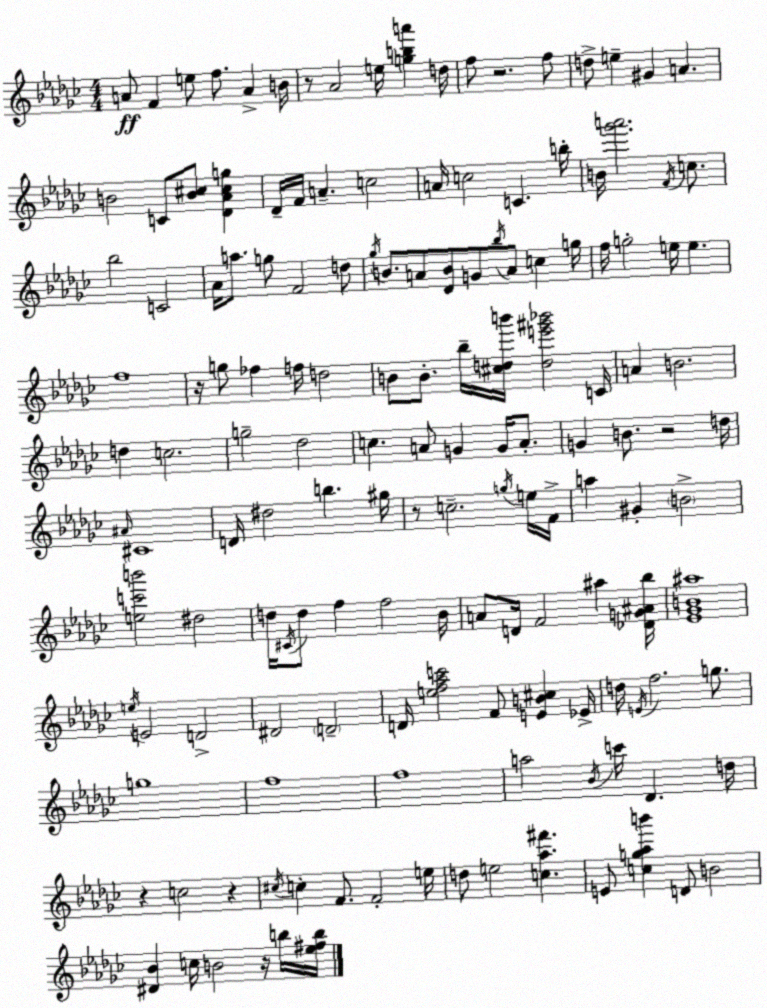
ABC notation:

X:1
T:
M:4/4
L:1/8
K:Ebm
!ff!=A F2 =e f3/2 !accent!=A2 =B/2 | z A4 =e/2 [=g=b=a']2 =d/2 | f z6 f | !accent!=d !tenuto!=e2 ^G2 =A3 |
=B4 =C [=B^c] [DA^c=g]2 | !tenuto!D/2 F/2 !tenuto!=A3 =c4 | =A/2 =c4 =C3 .=b/2 | =B/2 [g'=a']6 {/F/2} =c3/2 |
b4 =C4 | A/2 =a3/2 =g F4 =d | {/g/2} =B3/2 =A [D=B] =G {/_b/2} =A =c2 =g/2 | f/2 .=g4 =e/2 =e3 |
f8 | z/2 =g _f2 =f/2 =d4 | =B .=B3/2 !tenuto!_b/2 [^c=d=b']/2 [=d=e'^g'_b']4 =C/2 | =A2 =B6 |
=d2 =c6 | !tenuto!=g4 d4 | =c3 =A =G2 =G/2 .=A3/2 | =G2 =B3/2 z4 =d/2 |
{^A/2} ^C8 | =D/2 ^d4 =b3 ^g/2 | z !tenuto!=c6 {/=g/2} =e/2 !accent!F/2 | =a2 .^G2 !accent!=B4 |
[=e=c'=b']4 ^d4 | =d/2 {/^C/2} =d f2 f4 B/2 | =A =D/2 F4 ^a2 [_D=G^Ab]/2 | [EG=B^a]8 |
{/=e/2} =E4 !accent!=D4 | ^D4 !tenuto!=D4 | =D/2 [=efa=c']4 F [=E=B^c]2 !accent!_E/2 | =d/2 {/=E/2} f6 =g3/2 |
=g8 | f8 | f8 | =a4 {/B/2} =c'/2 D3 =d/2 |
z2 =c4 z2 | {/^c/2} .=c2 F3/2 .F4 =e/2 | =d =e4 [=ca^f']3 | =E [=c=ga=b']2 =D =B4 |
[^DB]2 =c/2 =B4 z/2 =b/2 [e^f=b]/2 |]